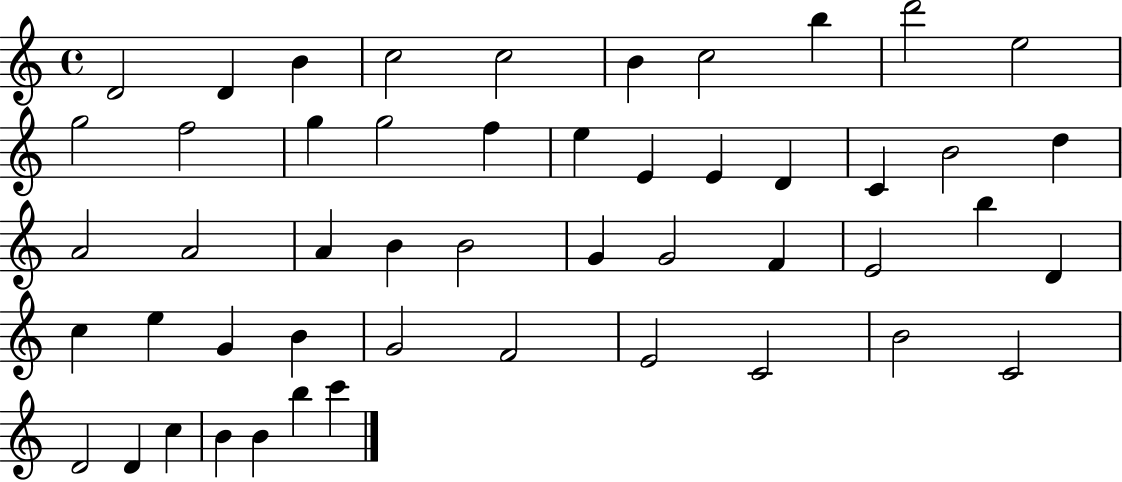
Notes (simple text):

D4/h D4/q B4/q C5/h C5/h B4/q C5/h B5/q D6/h E5/h G5/h F5/h G5/q G5/h F5/q E5/q E4/q E4/q D4/q C4/q B4/h D5/q A4/h A4/h A4/q B4/q B4/h G4/q G4/h F4/q E4/h B5/q D4/q C5/q E5/q G4/q B4/q G4/h F4/h E4/h C4/h B4/h C4/h D4/h D4/q C5/q B4/q B4/q B5/q C6/q